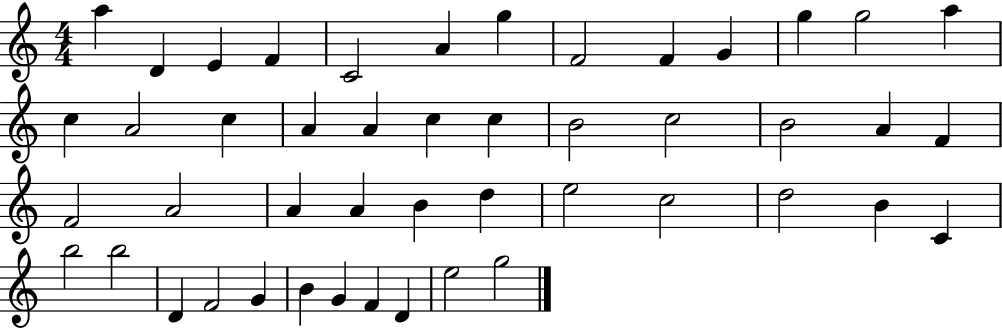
A5/q D4/q E4/q F4/q C4/h A4/q G5/q F4/h F4/q G4/q G5/q G5/h A5/q C5/q A4/h C5/q A4/q A4/q C5/q C5/q B4/h C5/h B4/h A4/q F4/q F4/h A4/h A4/q A4/q B4/q D5/q E5/h C5/h D5/h B4/q C4/q B5/h B5/h D4/q F4/h G4/q B4/q G4/q F4/q D4/q E5/h G5/h